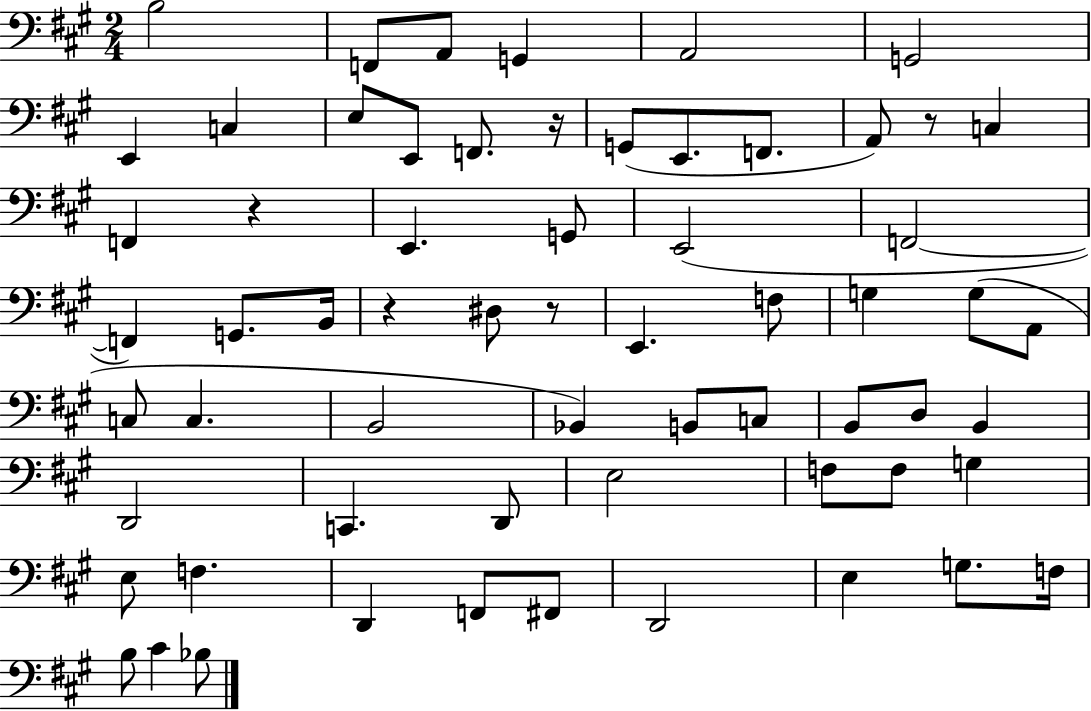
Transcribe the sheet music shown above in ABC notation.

X:1
T:
M:2/4
L:1/8
K:A clef=bass
B,4 | =F,, A,, =G,,2 | A,,4 | =G,,4 |
E,,2 =C,2 | E, E,, =F,,3/2 z/2 | (=G,, E,,3/2 =F,,3/2 | A,,) z =C,2 |
=F,,2 z2 | E,,3 =G,, | (E,,4 | =F,,4- |
=F,,2) =G,,3/2 B,,/2 | z2 ^D, z | E,,3 =F, | =G,2 (=G, A,, |
=C, =C,3 | B,,4 | _B,,2) =B,, =C, | B,, D, B,,2 |
D,,4 | =C,,3 D,, | E,4 | =F, =F, =G,2 |
E, =F,3 | D,,2 =F,, ^F,, | D,,4 | E,2 =G,3/2 =F,/2 |
B, C2 _B, |]